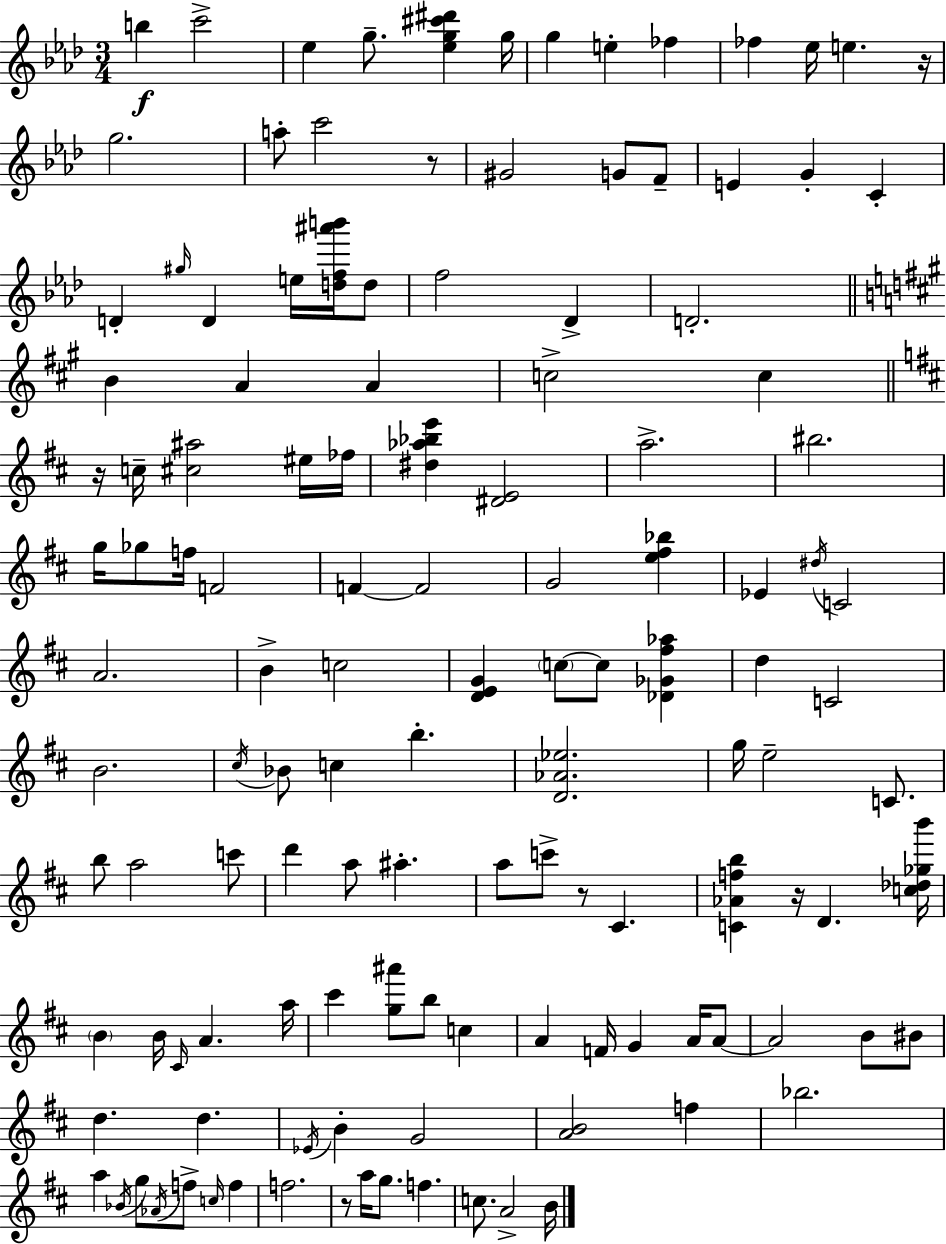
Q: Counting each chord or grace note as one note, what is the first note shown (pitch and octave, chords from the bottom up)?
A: B5